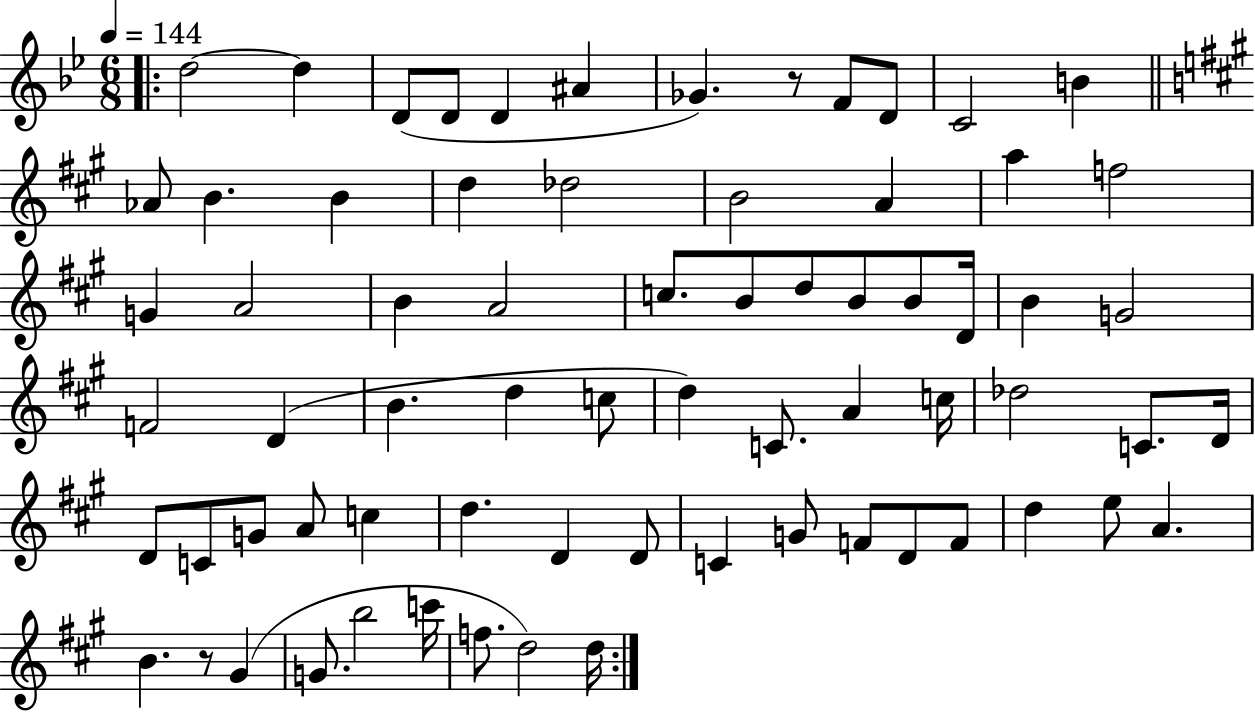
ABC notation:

X:1
T:
M:6/8
L:1/8
Q:1/4=144
K:Bb
|: d4- d2 | (D D D2 ^A2 | _G3) z F D | C4 =B2 ||
K:A
_A B3 B2 | d2 _d4 | B4 A2 | a2 =f4 |
=G2 A4 | B2 A4 | =c3/2 B d B B D/2 | B2 =G4 |
=F4 (D2 | B3 d2 =c | d2) =C3/2 A2 =c/2 | _d4 =C3/2 =D/2 |
D =C =G A =c2 | d3 D2 D | =C2 =G =F D =F | d2 e A3 |
B3 z (G2 | =G3/2 b4 =c'/2 | =f3/2 d4) d/2 :|